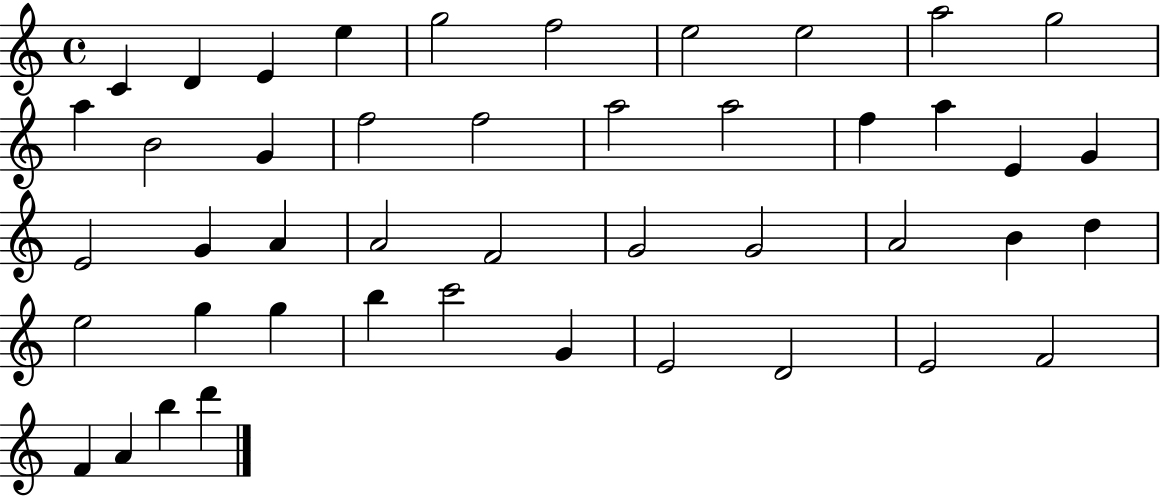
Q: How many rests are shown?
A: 0